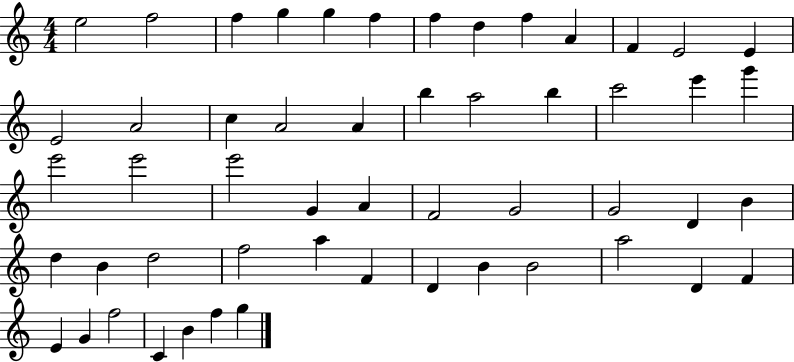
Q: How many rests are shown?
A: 0